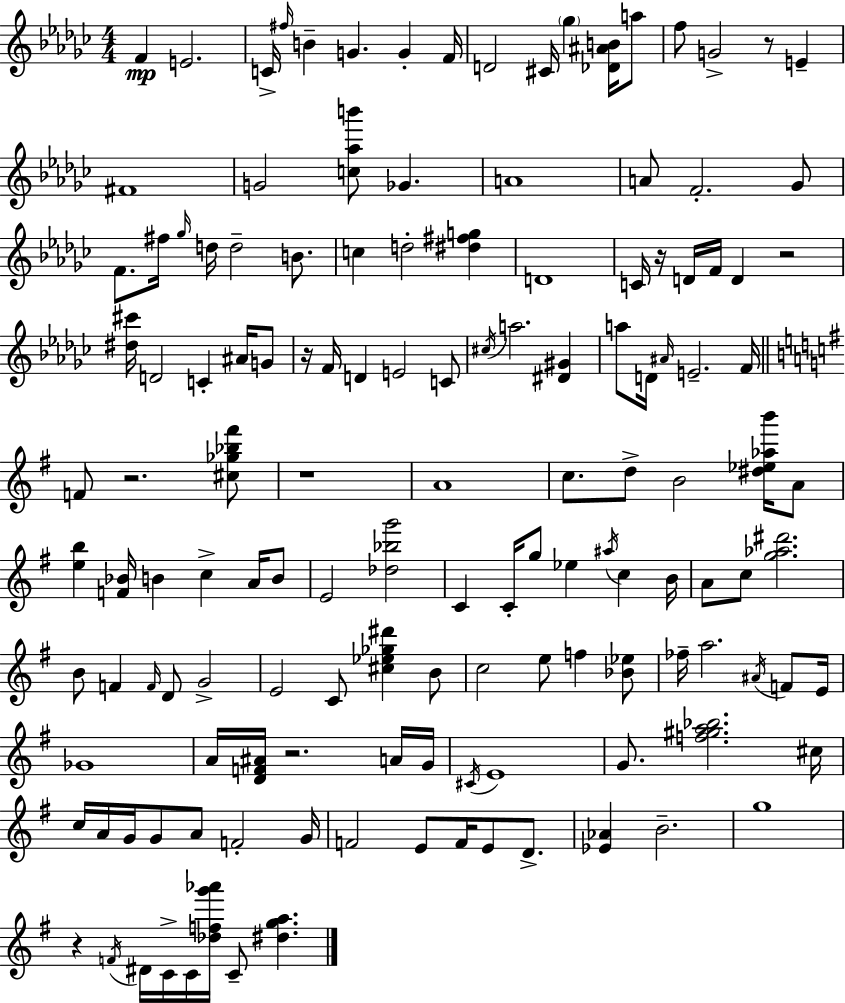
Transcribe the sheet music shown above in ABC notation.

X:1
T:
M:4/4
L:1/8
K:Ebm
!mp!F2 =E6 | !accent!=C/2 {^f/2} !tenuto!=B2 =G3 .=G2 =F/2 | =D4 ^C/2 g2 [_D^A=B]/2 =a | f !accent!=G4 z !tenuto!=E2 |
^F8 | =G4 [=ca=b'] _G3 | =A8 | =A .F6 G |
F3/2 ^f/2 {g/2} =d/2 !tenuto!=d4 =B3/2 | =c2 .=d4 [^d^f=g]2 | =D8 | =C/2 z/2 =D/2 F/2 =D2 z4 |
[^d^c']/2 =D4 .=C2 ^A/2 =G | z/2 F/2 =D2 =E4 =C | {/^c/2} =a6 [^D^G]2 | =a =D/2 {^A/2} !tenuto!=E6 F/2 ||
K:Em
=F z6 [^c_g_b^f'] | z8 | A8 | c3/2 !accent!d B4 [^d_e_ab']/2 =A |
[eb]2 [=F_B]/2 =B2 !accent!c2 A/2 =B | E4 [_d_bg']4 | C2 .C/2 g _e2 {/^a/2} c2 B/2 | A c [g_a^d']6 |
B =F2 {=F/2} D !accent!G4 | E4 C [^c_e_g^d']2 B | c4 e =f2 [_B_e] | !tenuto!_f/2 a6 {/^A/2} =F E/2 |
_G8 | A/2 [D=F^A]/2 z6 =A/2 G/2 | {/^C/2} E8 | G3/2 [=f^ga_b]6 ^c/2 |
c/2 A/2 G/2 G A .=F4 G/2 | =F4 E =F/2 E !accent!D3/2 | [_E_A]2 !tenuto!B6 | g8 |
z2 {/=F/2} ^D/2 !accent!C/2 C/2 [_d=fg'_a']/2 !tenuto!C [^dg=a]3 |]